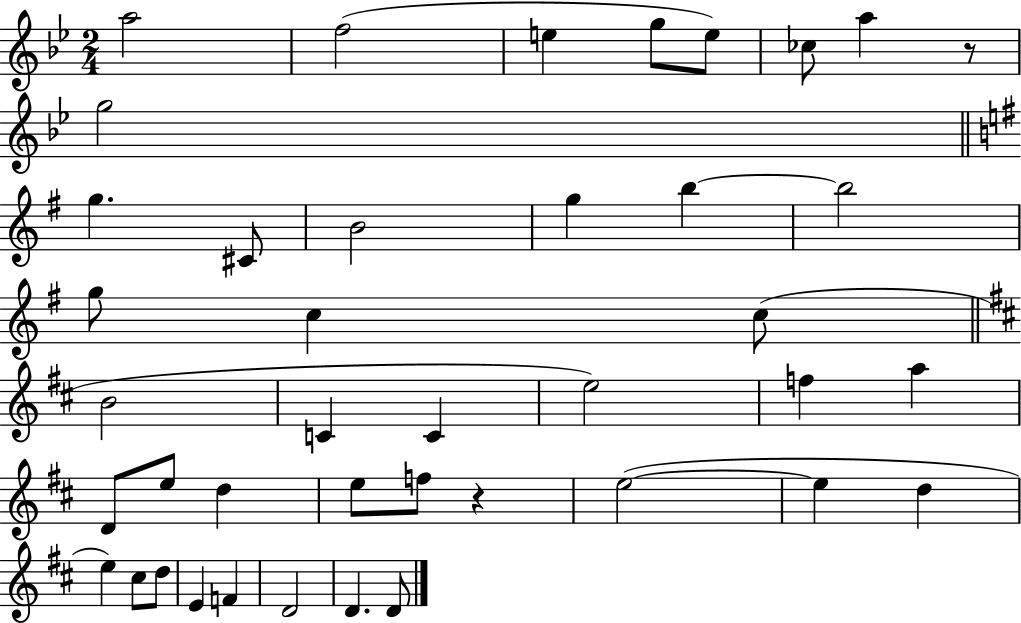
A5/h F5/h E5/q G5/e E5/e Cb5/e A5/q R/e G5/h G5/q. C#4/e B4/h G5/q B5/q B5/h G5/e C5/q C5/e B4/h C4/q C4/q E5/h F5/q A5/q D4/e E5/e D5/q E5/e F5/e R/q E5/h E5/q D5/q E5/q C#5/e D5/e E4/q F4/q D4/h D4/q. D4/e